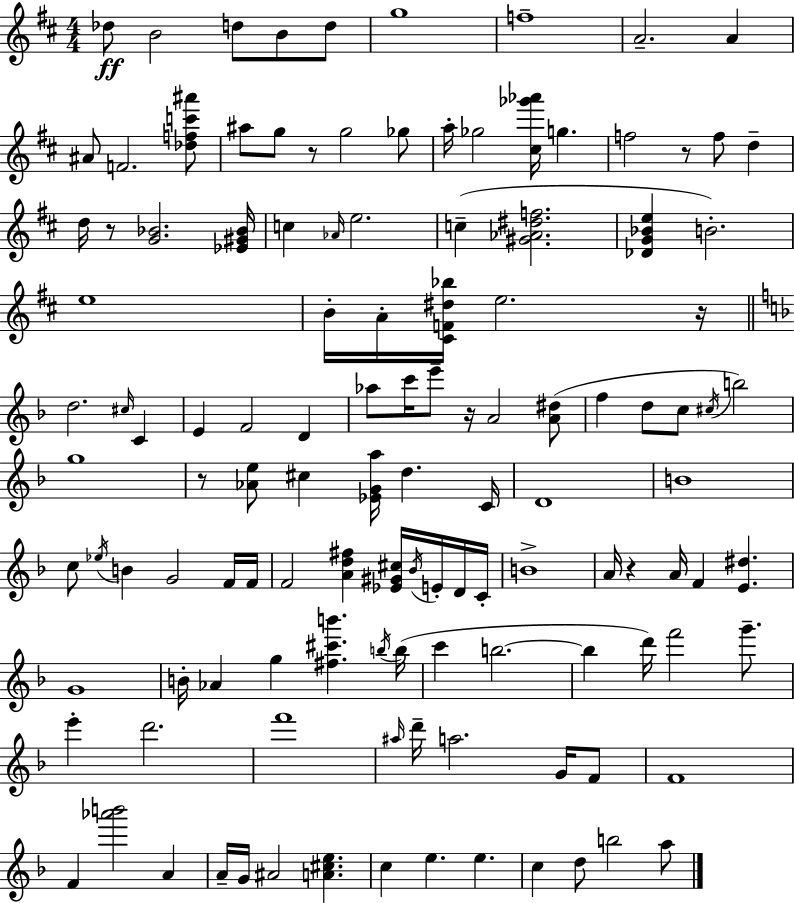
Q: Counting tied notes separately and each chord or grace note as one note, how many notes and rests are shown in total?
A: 123